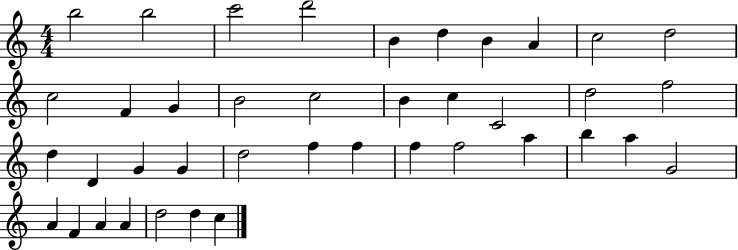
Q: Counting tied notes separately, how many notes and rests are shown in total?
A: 40